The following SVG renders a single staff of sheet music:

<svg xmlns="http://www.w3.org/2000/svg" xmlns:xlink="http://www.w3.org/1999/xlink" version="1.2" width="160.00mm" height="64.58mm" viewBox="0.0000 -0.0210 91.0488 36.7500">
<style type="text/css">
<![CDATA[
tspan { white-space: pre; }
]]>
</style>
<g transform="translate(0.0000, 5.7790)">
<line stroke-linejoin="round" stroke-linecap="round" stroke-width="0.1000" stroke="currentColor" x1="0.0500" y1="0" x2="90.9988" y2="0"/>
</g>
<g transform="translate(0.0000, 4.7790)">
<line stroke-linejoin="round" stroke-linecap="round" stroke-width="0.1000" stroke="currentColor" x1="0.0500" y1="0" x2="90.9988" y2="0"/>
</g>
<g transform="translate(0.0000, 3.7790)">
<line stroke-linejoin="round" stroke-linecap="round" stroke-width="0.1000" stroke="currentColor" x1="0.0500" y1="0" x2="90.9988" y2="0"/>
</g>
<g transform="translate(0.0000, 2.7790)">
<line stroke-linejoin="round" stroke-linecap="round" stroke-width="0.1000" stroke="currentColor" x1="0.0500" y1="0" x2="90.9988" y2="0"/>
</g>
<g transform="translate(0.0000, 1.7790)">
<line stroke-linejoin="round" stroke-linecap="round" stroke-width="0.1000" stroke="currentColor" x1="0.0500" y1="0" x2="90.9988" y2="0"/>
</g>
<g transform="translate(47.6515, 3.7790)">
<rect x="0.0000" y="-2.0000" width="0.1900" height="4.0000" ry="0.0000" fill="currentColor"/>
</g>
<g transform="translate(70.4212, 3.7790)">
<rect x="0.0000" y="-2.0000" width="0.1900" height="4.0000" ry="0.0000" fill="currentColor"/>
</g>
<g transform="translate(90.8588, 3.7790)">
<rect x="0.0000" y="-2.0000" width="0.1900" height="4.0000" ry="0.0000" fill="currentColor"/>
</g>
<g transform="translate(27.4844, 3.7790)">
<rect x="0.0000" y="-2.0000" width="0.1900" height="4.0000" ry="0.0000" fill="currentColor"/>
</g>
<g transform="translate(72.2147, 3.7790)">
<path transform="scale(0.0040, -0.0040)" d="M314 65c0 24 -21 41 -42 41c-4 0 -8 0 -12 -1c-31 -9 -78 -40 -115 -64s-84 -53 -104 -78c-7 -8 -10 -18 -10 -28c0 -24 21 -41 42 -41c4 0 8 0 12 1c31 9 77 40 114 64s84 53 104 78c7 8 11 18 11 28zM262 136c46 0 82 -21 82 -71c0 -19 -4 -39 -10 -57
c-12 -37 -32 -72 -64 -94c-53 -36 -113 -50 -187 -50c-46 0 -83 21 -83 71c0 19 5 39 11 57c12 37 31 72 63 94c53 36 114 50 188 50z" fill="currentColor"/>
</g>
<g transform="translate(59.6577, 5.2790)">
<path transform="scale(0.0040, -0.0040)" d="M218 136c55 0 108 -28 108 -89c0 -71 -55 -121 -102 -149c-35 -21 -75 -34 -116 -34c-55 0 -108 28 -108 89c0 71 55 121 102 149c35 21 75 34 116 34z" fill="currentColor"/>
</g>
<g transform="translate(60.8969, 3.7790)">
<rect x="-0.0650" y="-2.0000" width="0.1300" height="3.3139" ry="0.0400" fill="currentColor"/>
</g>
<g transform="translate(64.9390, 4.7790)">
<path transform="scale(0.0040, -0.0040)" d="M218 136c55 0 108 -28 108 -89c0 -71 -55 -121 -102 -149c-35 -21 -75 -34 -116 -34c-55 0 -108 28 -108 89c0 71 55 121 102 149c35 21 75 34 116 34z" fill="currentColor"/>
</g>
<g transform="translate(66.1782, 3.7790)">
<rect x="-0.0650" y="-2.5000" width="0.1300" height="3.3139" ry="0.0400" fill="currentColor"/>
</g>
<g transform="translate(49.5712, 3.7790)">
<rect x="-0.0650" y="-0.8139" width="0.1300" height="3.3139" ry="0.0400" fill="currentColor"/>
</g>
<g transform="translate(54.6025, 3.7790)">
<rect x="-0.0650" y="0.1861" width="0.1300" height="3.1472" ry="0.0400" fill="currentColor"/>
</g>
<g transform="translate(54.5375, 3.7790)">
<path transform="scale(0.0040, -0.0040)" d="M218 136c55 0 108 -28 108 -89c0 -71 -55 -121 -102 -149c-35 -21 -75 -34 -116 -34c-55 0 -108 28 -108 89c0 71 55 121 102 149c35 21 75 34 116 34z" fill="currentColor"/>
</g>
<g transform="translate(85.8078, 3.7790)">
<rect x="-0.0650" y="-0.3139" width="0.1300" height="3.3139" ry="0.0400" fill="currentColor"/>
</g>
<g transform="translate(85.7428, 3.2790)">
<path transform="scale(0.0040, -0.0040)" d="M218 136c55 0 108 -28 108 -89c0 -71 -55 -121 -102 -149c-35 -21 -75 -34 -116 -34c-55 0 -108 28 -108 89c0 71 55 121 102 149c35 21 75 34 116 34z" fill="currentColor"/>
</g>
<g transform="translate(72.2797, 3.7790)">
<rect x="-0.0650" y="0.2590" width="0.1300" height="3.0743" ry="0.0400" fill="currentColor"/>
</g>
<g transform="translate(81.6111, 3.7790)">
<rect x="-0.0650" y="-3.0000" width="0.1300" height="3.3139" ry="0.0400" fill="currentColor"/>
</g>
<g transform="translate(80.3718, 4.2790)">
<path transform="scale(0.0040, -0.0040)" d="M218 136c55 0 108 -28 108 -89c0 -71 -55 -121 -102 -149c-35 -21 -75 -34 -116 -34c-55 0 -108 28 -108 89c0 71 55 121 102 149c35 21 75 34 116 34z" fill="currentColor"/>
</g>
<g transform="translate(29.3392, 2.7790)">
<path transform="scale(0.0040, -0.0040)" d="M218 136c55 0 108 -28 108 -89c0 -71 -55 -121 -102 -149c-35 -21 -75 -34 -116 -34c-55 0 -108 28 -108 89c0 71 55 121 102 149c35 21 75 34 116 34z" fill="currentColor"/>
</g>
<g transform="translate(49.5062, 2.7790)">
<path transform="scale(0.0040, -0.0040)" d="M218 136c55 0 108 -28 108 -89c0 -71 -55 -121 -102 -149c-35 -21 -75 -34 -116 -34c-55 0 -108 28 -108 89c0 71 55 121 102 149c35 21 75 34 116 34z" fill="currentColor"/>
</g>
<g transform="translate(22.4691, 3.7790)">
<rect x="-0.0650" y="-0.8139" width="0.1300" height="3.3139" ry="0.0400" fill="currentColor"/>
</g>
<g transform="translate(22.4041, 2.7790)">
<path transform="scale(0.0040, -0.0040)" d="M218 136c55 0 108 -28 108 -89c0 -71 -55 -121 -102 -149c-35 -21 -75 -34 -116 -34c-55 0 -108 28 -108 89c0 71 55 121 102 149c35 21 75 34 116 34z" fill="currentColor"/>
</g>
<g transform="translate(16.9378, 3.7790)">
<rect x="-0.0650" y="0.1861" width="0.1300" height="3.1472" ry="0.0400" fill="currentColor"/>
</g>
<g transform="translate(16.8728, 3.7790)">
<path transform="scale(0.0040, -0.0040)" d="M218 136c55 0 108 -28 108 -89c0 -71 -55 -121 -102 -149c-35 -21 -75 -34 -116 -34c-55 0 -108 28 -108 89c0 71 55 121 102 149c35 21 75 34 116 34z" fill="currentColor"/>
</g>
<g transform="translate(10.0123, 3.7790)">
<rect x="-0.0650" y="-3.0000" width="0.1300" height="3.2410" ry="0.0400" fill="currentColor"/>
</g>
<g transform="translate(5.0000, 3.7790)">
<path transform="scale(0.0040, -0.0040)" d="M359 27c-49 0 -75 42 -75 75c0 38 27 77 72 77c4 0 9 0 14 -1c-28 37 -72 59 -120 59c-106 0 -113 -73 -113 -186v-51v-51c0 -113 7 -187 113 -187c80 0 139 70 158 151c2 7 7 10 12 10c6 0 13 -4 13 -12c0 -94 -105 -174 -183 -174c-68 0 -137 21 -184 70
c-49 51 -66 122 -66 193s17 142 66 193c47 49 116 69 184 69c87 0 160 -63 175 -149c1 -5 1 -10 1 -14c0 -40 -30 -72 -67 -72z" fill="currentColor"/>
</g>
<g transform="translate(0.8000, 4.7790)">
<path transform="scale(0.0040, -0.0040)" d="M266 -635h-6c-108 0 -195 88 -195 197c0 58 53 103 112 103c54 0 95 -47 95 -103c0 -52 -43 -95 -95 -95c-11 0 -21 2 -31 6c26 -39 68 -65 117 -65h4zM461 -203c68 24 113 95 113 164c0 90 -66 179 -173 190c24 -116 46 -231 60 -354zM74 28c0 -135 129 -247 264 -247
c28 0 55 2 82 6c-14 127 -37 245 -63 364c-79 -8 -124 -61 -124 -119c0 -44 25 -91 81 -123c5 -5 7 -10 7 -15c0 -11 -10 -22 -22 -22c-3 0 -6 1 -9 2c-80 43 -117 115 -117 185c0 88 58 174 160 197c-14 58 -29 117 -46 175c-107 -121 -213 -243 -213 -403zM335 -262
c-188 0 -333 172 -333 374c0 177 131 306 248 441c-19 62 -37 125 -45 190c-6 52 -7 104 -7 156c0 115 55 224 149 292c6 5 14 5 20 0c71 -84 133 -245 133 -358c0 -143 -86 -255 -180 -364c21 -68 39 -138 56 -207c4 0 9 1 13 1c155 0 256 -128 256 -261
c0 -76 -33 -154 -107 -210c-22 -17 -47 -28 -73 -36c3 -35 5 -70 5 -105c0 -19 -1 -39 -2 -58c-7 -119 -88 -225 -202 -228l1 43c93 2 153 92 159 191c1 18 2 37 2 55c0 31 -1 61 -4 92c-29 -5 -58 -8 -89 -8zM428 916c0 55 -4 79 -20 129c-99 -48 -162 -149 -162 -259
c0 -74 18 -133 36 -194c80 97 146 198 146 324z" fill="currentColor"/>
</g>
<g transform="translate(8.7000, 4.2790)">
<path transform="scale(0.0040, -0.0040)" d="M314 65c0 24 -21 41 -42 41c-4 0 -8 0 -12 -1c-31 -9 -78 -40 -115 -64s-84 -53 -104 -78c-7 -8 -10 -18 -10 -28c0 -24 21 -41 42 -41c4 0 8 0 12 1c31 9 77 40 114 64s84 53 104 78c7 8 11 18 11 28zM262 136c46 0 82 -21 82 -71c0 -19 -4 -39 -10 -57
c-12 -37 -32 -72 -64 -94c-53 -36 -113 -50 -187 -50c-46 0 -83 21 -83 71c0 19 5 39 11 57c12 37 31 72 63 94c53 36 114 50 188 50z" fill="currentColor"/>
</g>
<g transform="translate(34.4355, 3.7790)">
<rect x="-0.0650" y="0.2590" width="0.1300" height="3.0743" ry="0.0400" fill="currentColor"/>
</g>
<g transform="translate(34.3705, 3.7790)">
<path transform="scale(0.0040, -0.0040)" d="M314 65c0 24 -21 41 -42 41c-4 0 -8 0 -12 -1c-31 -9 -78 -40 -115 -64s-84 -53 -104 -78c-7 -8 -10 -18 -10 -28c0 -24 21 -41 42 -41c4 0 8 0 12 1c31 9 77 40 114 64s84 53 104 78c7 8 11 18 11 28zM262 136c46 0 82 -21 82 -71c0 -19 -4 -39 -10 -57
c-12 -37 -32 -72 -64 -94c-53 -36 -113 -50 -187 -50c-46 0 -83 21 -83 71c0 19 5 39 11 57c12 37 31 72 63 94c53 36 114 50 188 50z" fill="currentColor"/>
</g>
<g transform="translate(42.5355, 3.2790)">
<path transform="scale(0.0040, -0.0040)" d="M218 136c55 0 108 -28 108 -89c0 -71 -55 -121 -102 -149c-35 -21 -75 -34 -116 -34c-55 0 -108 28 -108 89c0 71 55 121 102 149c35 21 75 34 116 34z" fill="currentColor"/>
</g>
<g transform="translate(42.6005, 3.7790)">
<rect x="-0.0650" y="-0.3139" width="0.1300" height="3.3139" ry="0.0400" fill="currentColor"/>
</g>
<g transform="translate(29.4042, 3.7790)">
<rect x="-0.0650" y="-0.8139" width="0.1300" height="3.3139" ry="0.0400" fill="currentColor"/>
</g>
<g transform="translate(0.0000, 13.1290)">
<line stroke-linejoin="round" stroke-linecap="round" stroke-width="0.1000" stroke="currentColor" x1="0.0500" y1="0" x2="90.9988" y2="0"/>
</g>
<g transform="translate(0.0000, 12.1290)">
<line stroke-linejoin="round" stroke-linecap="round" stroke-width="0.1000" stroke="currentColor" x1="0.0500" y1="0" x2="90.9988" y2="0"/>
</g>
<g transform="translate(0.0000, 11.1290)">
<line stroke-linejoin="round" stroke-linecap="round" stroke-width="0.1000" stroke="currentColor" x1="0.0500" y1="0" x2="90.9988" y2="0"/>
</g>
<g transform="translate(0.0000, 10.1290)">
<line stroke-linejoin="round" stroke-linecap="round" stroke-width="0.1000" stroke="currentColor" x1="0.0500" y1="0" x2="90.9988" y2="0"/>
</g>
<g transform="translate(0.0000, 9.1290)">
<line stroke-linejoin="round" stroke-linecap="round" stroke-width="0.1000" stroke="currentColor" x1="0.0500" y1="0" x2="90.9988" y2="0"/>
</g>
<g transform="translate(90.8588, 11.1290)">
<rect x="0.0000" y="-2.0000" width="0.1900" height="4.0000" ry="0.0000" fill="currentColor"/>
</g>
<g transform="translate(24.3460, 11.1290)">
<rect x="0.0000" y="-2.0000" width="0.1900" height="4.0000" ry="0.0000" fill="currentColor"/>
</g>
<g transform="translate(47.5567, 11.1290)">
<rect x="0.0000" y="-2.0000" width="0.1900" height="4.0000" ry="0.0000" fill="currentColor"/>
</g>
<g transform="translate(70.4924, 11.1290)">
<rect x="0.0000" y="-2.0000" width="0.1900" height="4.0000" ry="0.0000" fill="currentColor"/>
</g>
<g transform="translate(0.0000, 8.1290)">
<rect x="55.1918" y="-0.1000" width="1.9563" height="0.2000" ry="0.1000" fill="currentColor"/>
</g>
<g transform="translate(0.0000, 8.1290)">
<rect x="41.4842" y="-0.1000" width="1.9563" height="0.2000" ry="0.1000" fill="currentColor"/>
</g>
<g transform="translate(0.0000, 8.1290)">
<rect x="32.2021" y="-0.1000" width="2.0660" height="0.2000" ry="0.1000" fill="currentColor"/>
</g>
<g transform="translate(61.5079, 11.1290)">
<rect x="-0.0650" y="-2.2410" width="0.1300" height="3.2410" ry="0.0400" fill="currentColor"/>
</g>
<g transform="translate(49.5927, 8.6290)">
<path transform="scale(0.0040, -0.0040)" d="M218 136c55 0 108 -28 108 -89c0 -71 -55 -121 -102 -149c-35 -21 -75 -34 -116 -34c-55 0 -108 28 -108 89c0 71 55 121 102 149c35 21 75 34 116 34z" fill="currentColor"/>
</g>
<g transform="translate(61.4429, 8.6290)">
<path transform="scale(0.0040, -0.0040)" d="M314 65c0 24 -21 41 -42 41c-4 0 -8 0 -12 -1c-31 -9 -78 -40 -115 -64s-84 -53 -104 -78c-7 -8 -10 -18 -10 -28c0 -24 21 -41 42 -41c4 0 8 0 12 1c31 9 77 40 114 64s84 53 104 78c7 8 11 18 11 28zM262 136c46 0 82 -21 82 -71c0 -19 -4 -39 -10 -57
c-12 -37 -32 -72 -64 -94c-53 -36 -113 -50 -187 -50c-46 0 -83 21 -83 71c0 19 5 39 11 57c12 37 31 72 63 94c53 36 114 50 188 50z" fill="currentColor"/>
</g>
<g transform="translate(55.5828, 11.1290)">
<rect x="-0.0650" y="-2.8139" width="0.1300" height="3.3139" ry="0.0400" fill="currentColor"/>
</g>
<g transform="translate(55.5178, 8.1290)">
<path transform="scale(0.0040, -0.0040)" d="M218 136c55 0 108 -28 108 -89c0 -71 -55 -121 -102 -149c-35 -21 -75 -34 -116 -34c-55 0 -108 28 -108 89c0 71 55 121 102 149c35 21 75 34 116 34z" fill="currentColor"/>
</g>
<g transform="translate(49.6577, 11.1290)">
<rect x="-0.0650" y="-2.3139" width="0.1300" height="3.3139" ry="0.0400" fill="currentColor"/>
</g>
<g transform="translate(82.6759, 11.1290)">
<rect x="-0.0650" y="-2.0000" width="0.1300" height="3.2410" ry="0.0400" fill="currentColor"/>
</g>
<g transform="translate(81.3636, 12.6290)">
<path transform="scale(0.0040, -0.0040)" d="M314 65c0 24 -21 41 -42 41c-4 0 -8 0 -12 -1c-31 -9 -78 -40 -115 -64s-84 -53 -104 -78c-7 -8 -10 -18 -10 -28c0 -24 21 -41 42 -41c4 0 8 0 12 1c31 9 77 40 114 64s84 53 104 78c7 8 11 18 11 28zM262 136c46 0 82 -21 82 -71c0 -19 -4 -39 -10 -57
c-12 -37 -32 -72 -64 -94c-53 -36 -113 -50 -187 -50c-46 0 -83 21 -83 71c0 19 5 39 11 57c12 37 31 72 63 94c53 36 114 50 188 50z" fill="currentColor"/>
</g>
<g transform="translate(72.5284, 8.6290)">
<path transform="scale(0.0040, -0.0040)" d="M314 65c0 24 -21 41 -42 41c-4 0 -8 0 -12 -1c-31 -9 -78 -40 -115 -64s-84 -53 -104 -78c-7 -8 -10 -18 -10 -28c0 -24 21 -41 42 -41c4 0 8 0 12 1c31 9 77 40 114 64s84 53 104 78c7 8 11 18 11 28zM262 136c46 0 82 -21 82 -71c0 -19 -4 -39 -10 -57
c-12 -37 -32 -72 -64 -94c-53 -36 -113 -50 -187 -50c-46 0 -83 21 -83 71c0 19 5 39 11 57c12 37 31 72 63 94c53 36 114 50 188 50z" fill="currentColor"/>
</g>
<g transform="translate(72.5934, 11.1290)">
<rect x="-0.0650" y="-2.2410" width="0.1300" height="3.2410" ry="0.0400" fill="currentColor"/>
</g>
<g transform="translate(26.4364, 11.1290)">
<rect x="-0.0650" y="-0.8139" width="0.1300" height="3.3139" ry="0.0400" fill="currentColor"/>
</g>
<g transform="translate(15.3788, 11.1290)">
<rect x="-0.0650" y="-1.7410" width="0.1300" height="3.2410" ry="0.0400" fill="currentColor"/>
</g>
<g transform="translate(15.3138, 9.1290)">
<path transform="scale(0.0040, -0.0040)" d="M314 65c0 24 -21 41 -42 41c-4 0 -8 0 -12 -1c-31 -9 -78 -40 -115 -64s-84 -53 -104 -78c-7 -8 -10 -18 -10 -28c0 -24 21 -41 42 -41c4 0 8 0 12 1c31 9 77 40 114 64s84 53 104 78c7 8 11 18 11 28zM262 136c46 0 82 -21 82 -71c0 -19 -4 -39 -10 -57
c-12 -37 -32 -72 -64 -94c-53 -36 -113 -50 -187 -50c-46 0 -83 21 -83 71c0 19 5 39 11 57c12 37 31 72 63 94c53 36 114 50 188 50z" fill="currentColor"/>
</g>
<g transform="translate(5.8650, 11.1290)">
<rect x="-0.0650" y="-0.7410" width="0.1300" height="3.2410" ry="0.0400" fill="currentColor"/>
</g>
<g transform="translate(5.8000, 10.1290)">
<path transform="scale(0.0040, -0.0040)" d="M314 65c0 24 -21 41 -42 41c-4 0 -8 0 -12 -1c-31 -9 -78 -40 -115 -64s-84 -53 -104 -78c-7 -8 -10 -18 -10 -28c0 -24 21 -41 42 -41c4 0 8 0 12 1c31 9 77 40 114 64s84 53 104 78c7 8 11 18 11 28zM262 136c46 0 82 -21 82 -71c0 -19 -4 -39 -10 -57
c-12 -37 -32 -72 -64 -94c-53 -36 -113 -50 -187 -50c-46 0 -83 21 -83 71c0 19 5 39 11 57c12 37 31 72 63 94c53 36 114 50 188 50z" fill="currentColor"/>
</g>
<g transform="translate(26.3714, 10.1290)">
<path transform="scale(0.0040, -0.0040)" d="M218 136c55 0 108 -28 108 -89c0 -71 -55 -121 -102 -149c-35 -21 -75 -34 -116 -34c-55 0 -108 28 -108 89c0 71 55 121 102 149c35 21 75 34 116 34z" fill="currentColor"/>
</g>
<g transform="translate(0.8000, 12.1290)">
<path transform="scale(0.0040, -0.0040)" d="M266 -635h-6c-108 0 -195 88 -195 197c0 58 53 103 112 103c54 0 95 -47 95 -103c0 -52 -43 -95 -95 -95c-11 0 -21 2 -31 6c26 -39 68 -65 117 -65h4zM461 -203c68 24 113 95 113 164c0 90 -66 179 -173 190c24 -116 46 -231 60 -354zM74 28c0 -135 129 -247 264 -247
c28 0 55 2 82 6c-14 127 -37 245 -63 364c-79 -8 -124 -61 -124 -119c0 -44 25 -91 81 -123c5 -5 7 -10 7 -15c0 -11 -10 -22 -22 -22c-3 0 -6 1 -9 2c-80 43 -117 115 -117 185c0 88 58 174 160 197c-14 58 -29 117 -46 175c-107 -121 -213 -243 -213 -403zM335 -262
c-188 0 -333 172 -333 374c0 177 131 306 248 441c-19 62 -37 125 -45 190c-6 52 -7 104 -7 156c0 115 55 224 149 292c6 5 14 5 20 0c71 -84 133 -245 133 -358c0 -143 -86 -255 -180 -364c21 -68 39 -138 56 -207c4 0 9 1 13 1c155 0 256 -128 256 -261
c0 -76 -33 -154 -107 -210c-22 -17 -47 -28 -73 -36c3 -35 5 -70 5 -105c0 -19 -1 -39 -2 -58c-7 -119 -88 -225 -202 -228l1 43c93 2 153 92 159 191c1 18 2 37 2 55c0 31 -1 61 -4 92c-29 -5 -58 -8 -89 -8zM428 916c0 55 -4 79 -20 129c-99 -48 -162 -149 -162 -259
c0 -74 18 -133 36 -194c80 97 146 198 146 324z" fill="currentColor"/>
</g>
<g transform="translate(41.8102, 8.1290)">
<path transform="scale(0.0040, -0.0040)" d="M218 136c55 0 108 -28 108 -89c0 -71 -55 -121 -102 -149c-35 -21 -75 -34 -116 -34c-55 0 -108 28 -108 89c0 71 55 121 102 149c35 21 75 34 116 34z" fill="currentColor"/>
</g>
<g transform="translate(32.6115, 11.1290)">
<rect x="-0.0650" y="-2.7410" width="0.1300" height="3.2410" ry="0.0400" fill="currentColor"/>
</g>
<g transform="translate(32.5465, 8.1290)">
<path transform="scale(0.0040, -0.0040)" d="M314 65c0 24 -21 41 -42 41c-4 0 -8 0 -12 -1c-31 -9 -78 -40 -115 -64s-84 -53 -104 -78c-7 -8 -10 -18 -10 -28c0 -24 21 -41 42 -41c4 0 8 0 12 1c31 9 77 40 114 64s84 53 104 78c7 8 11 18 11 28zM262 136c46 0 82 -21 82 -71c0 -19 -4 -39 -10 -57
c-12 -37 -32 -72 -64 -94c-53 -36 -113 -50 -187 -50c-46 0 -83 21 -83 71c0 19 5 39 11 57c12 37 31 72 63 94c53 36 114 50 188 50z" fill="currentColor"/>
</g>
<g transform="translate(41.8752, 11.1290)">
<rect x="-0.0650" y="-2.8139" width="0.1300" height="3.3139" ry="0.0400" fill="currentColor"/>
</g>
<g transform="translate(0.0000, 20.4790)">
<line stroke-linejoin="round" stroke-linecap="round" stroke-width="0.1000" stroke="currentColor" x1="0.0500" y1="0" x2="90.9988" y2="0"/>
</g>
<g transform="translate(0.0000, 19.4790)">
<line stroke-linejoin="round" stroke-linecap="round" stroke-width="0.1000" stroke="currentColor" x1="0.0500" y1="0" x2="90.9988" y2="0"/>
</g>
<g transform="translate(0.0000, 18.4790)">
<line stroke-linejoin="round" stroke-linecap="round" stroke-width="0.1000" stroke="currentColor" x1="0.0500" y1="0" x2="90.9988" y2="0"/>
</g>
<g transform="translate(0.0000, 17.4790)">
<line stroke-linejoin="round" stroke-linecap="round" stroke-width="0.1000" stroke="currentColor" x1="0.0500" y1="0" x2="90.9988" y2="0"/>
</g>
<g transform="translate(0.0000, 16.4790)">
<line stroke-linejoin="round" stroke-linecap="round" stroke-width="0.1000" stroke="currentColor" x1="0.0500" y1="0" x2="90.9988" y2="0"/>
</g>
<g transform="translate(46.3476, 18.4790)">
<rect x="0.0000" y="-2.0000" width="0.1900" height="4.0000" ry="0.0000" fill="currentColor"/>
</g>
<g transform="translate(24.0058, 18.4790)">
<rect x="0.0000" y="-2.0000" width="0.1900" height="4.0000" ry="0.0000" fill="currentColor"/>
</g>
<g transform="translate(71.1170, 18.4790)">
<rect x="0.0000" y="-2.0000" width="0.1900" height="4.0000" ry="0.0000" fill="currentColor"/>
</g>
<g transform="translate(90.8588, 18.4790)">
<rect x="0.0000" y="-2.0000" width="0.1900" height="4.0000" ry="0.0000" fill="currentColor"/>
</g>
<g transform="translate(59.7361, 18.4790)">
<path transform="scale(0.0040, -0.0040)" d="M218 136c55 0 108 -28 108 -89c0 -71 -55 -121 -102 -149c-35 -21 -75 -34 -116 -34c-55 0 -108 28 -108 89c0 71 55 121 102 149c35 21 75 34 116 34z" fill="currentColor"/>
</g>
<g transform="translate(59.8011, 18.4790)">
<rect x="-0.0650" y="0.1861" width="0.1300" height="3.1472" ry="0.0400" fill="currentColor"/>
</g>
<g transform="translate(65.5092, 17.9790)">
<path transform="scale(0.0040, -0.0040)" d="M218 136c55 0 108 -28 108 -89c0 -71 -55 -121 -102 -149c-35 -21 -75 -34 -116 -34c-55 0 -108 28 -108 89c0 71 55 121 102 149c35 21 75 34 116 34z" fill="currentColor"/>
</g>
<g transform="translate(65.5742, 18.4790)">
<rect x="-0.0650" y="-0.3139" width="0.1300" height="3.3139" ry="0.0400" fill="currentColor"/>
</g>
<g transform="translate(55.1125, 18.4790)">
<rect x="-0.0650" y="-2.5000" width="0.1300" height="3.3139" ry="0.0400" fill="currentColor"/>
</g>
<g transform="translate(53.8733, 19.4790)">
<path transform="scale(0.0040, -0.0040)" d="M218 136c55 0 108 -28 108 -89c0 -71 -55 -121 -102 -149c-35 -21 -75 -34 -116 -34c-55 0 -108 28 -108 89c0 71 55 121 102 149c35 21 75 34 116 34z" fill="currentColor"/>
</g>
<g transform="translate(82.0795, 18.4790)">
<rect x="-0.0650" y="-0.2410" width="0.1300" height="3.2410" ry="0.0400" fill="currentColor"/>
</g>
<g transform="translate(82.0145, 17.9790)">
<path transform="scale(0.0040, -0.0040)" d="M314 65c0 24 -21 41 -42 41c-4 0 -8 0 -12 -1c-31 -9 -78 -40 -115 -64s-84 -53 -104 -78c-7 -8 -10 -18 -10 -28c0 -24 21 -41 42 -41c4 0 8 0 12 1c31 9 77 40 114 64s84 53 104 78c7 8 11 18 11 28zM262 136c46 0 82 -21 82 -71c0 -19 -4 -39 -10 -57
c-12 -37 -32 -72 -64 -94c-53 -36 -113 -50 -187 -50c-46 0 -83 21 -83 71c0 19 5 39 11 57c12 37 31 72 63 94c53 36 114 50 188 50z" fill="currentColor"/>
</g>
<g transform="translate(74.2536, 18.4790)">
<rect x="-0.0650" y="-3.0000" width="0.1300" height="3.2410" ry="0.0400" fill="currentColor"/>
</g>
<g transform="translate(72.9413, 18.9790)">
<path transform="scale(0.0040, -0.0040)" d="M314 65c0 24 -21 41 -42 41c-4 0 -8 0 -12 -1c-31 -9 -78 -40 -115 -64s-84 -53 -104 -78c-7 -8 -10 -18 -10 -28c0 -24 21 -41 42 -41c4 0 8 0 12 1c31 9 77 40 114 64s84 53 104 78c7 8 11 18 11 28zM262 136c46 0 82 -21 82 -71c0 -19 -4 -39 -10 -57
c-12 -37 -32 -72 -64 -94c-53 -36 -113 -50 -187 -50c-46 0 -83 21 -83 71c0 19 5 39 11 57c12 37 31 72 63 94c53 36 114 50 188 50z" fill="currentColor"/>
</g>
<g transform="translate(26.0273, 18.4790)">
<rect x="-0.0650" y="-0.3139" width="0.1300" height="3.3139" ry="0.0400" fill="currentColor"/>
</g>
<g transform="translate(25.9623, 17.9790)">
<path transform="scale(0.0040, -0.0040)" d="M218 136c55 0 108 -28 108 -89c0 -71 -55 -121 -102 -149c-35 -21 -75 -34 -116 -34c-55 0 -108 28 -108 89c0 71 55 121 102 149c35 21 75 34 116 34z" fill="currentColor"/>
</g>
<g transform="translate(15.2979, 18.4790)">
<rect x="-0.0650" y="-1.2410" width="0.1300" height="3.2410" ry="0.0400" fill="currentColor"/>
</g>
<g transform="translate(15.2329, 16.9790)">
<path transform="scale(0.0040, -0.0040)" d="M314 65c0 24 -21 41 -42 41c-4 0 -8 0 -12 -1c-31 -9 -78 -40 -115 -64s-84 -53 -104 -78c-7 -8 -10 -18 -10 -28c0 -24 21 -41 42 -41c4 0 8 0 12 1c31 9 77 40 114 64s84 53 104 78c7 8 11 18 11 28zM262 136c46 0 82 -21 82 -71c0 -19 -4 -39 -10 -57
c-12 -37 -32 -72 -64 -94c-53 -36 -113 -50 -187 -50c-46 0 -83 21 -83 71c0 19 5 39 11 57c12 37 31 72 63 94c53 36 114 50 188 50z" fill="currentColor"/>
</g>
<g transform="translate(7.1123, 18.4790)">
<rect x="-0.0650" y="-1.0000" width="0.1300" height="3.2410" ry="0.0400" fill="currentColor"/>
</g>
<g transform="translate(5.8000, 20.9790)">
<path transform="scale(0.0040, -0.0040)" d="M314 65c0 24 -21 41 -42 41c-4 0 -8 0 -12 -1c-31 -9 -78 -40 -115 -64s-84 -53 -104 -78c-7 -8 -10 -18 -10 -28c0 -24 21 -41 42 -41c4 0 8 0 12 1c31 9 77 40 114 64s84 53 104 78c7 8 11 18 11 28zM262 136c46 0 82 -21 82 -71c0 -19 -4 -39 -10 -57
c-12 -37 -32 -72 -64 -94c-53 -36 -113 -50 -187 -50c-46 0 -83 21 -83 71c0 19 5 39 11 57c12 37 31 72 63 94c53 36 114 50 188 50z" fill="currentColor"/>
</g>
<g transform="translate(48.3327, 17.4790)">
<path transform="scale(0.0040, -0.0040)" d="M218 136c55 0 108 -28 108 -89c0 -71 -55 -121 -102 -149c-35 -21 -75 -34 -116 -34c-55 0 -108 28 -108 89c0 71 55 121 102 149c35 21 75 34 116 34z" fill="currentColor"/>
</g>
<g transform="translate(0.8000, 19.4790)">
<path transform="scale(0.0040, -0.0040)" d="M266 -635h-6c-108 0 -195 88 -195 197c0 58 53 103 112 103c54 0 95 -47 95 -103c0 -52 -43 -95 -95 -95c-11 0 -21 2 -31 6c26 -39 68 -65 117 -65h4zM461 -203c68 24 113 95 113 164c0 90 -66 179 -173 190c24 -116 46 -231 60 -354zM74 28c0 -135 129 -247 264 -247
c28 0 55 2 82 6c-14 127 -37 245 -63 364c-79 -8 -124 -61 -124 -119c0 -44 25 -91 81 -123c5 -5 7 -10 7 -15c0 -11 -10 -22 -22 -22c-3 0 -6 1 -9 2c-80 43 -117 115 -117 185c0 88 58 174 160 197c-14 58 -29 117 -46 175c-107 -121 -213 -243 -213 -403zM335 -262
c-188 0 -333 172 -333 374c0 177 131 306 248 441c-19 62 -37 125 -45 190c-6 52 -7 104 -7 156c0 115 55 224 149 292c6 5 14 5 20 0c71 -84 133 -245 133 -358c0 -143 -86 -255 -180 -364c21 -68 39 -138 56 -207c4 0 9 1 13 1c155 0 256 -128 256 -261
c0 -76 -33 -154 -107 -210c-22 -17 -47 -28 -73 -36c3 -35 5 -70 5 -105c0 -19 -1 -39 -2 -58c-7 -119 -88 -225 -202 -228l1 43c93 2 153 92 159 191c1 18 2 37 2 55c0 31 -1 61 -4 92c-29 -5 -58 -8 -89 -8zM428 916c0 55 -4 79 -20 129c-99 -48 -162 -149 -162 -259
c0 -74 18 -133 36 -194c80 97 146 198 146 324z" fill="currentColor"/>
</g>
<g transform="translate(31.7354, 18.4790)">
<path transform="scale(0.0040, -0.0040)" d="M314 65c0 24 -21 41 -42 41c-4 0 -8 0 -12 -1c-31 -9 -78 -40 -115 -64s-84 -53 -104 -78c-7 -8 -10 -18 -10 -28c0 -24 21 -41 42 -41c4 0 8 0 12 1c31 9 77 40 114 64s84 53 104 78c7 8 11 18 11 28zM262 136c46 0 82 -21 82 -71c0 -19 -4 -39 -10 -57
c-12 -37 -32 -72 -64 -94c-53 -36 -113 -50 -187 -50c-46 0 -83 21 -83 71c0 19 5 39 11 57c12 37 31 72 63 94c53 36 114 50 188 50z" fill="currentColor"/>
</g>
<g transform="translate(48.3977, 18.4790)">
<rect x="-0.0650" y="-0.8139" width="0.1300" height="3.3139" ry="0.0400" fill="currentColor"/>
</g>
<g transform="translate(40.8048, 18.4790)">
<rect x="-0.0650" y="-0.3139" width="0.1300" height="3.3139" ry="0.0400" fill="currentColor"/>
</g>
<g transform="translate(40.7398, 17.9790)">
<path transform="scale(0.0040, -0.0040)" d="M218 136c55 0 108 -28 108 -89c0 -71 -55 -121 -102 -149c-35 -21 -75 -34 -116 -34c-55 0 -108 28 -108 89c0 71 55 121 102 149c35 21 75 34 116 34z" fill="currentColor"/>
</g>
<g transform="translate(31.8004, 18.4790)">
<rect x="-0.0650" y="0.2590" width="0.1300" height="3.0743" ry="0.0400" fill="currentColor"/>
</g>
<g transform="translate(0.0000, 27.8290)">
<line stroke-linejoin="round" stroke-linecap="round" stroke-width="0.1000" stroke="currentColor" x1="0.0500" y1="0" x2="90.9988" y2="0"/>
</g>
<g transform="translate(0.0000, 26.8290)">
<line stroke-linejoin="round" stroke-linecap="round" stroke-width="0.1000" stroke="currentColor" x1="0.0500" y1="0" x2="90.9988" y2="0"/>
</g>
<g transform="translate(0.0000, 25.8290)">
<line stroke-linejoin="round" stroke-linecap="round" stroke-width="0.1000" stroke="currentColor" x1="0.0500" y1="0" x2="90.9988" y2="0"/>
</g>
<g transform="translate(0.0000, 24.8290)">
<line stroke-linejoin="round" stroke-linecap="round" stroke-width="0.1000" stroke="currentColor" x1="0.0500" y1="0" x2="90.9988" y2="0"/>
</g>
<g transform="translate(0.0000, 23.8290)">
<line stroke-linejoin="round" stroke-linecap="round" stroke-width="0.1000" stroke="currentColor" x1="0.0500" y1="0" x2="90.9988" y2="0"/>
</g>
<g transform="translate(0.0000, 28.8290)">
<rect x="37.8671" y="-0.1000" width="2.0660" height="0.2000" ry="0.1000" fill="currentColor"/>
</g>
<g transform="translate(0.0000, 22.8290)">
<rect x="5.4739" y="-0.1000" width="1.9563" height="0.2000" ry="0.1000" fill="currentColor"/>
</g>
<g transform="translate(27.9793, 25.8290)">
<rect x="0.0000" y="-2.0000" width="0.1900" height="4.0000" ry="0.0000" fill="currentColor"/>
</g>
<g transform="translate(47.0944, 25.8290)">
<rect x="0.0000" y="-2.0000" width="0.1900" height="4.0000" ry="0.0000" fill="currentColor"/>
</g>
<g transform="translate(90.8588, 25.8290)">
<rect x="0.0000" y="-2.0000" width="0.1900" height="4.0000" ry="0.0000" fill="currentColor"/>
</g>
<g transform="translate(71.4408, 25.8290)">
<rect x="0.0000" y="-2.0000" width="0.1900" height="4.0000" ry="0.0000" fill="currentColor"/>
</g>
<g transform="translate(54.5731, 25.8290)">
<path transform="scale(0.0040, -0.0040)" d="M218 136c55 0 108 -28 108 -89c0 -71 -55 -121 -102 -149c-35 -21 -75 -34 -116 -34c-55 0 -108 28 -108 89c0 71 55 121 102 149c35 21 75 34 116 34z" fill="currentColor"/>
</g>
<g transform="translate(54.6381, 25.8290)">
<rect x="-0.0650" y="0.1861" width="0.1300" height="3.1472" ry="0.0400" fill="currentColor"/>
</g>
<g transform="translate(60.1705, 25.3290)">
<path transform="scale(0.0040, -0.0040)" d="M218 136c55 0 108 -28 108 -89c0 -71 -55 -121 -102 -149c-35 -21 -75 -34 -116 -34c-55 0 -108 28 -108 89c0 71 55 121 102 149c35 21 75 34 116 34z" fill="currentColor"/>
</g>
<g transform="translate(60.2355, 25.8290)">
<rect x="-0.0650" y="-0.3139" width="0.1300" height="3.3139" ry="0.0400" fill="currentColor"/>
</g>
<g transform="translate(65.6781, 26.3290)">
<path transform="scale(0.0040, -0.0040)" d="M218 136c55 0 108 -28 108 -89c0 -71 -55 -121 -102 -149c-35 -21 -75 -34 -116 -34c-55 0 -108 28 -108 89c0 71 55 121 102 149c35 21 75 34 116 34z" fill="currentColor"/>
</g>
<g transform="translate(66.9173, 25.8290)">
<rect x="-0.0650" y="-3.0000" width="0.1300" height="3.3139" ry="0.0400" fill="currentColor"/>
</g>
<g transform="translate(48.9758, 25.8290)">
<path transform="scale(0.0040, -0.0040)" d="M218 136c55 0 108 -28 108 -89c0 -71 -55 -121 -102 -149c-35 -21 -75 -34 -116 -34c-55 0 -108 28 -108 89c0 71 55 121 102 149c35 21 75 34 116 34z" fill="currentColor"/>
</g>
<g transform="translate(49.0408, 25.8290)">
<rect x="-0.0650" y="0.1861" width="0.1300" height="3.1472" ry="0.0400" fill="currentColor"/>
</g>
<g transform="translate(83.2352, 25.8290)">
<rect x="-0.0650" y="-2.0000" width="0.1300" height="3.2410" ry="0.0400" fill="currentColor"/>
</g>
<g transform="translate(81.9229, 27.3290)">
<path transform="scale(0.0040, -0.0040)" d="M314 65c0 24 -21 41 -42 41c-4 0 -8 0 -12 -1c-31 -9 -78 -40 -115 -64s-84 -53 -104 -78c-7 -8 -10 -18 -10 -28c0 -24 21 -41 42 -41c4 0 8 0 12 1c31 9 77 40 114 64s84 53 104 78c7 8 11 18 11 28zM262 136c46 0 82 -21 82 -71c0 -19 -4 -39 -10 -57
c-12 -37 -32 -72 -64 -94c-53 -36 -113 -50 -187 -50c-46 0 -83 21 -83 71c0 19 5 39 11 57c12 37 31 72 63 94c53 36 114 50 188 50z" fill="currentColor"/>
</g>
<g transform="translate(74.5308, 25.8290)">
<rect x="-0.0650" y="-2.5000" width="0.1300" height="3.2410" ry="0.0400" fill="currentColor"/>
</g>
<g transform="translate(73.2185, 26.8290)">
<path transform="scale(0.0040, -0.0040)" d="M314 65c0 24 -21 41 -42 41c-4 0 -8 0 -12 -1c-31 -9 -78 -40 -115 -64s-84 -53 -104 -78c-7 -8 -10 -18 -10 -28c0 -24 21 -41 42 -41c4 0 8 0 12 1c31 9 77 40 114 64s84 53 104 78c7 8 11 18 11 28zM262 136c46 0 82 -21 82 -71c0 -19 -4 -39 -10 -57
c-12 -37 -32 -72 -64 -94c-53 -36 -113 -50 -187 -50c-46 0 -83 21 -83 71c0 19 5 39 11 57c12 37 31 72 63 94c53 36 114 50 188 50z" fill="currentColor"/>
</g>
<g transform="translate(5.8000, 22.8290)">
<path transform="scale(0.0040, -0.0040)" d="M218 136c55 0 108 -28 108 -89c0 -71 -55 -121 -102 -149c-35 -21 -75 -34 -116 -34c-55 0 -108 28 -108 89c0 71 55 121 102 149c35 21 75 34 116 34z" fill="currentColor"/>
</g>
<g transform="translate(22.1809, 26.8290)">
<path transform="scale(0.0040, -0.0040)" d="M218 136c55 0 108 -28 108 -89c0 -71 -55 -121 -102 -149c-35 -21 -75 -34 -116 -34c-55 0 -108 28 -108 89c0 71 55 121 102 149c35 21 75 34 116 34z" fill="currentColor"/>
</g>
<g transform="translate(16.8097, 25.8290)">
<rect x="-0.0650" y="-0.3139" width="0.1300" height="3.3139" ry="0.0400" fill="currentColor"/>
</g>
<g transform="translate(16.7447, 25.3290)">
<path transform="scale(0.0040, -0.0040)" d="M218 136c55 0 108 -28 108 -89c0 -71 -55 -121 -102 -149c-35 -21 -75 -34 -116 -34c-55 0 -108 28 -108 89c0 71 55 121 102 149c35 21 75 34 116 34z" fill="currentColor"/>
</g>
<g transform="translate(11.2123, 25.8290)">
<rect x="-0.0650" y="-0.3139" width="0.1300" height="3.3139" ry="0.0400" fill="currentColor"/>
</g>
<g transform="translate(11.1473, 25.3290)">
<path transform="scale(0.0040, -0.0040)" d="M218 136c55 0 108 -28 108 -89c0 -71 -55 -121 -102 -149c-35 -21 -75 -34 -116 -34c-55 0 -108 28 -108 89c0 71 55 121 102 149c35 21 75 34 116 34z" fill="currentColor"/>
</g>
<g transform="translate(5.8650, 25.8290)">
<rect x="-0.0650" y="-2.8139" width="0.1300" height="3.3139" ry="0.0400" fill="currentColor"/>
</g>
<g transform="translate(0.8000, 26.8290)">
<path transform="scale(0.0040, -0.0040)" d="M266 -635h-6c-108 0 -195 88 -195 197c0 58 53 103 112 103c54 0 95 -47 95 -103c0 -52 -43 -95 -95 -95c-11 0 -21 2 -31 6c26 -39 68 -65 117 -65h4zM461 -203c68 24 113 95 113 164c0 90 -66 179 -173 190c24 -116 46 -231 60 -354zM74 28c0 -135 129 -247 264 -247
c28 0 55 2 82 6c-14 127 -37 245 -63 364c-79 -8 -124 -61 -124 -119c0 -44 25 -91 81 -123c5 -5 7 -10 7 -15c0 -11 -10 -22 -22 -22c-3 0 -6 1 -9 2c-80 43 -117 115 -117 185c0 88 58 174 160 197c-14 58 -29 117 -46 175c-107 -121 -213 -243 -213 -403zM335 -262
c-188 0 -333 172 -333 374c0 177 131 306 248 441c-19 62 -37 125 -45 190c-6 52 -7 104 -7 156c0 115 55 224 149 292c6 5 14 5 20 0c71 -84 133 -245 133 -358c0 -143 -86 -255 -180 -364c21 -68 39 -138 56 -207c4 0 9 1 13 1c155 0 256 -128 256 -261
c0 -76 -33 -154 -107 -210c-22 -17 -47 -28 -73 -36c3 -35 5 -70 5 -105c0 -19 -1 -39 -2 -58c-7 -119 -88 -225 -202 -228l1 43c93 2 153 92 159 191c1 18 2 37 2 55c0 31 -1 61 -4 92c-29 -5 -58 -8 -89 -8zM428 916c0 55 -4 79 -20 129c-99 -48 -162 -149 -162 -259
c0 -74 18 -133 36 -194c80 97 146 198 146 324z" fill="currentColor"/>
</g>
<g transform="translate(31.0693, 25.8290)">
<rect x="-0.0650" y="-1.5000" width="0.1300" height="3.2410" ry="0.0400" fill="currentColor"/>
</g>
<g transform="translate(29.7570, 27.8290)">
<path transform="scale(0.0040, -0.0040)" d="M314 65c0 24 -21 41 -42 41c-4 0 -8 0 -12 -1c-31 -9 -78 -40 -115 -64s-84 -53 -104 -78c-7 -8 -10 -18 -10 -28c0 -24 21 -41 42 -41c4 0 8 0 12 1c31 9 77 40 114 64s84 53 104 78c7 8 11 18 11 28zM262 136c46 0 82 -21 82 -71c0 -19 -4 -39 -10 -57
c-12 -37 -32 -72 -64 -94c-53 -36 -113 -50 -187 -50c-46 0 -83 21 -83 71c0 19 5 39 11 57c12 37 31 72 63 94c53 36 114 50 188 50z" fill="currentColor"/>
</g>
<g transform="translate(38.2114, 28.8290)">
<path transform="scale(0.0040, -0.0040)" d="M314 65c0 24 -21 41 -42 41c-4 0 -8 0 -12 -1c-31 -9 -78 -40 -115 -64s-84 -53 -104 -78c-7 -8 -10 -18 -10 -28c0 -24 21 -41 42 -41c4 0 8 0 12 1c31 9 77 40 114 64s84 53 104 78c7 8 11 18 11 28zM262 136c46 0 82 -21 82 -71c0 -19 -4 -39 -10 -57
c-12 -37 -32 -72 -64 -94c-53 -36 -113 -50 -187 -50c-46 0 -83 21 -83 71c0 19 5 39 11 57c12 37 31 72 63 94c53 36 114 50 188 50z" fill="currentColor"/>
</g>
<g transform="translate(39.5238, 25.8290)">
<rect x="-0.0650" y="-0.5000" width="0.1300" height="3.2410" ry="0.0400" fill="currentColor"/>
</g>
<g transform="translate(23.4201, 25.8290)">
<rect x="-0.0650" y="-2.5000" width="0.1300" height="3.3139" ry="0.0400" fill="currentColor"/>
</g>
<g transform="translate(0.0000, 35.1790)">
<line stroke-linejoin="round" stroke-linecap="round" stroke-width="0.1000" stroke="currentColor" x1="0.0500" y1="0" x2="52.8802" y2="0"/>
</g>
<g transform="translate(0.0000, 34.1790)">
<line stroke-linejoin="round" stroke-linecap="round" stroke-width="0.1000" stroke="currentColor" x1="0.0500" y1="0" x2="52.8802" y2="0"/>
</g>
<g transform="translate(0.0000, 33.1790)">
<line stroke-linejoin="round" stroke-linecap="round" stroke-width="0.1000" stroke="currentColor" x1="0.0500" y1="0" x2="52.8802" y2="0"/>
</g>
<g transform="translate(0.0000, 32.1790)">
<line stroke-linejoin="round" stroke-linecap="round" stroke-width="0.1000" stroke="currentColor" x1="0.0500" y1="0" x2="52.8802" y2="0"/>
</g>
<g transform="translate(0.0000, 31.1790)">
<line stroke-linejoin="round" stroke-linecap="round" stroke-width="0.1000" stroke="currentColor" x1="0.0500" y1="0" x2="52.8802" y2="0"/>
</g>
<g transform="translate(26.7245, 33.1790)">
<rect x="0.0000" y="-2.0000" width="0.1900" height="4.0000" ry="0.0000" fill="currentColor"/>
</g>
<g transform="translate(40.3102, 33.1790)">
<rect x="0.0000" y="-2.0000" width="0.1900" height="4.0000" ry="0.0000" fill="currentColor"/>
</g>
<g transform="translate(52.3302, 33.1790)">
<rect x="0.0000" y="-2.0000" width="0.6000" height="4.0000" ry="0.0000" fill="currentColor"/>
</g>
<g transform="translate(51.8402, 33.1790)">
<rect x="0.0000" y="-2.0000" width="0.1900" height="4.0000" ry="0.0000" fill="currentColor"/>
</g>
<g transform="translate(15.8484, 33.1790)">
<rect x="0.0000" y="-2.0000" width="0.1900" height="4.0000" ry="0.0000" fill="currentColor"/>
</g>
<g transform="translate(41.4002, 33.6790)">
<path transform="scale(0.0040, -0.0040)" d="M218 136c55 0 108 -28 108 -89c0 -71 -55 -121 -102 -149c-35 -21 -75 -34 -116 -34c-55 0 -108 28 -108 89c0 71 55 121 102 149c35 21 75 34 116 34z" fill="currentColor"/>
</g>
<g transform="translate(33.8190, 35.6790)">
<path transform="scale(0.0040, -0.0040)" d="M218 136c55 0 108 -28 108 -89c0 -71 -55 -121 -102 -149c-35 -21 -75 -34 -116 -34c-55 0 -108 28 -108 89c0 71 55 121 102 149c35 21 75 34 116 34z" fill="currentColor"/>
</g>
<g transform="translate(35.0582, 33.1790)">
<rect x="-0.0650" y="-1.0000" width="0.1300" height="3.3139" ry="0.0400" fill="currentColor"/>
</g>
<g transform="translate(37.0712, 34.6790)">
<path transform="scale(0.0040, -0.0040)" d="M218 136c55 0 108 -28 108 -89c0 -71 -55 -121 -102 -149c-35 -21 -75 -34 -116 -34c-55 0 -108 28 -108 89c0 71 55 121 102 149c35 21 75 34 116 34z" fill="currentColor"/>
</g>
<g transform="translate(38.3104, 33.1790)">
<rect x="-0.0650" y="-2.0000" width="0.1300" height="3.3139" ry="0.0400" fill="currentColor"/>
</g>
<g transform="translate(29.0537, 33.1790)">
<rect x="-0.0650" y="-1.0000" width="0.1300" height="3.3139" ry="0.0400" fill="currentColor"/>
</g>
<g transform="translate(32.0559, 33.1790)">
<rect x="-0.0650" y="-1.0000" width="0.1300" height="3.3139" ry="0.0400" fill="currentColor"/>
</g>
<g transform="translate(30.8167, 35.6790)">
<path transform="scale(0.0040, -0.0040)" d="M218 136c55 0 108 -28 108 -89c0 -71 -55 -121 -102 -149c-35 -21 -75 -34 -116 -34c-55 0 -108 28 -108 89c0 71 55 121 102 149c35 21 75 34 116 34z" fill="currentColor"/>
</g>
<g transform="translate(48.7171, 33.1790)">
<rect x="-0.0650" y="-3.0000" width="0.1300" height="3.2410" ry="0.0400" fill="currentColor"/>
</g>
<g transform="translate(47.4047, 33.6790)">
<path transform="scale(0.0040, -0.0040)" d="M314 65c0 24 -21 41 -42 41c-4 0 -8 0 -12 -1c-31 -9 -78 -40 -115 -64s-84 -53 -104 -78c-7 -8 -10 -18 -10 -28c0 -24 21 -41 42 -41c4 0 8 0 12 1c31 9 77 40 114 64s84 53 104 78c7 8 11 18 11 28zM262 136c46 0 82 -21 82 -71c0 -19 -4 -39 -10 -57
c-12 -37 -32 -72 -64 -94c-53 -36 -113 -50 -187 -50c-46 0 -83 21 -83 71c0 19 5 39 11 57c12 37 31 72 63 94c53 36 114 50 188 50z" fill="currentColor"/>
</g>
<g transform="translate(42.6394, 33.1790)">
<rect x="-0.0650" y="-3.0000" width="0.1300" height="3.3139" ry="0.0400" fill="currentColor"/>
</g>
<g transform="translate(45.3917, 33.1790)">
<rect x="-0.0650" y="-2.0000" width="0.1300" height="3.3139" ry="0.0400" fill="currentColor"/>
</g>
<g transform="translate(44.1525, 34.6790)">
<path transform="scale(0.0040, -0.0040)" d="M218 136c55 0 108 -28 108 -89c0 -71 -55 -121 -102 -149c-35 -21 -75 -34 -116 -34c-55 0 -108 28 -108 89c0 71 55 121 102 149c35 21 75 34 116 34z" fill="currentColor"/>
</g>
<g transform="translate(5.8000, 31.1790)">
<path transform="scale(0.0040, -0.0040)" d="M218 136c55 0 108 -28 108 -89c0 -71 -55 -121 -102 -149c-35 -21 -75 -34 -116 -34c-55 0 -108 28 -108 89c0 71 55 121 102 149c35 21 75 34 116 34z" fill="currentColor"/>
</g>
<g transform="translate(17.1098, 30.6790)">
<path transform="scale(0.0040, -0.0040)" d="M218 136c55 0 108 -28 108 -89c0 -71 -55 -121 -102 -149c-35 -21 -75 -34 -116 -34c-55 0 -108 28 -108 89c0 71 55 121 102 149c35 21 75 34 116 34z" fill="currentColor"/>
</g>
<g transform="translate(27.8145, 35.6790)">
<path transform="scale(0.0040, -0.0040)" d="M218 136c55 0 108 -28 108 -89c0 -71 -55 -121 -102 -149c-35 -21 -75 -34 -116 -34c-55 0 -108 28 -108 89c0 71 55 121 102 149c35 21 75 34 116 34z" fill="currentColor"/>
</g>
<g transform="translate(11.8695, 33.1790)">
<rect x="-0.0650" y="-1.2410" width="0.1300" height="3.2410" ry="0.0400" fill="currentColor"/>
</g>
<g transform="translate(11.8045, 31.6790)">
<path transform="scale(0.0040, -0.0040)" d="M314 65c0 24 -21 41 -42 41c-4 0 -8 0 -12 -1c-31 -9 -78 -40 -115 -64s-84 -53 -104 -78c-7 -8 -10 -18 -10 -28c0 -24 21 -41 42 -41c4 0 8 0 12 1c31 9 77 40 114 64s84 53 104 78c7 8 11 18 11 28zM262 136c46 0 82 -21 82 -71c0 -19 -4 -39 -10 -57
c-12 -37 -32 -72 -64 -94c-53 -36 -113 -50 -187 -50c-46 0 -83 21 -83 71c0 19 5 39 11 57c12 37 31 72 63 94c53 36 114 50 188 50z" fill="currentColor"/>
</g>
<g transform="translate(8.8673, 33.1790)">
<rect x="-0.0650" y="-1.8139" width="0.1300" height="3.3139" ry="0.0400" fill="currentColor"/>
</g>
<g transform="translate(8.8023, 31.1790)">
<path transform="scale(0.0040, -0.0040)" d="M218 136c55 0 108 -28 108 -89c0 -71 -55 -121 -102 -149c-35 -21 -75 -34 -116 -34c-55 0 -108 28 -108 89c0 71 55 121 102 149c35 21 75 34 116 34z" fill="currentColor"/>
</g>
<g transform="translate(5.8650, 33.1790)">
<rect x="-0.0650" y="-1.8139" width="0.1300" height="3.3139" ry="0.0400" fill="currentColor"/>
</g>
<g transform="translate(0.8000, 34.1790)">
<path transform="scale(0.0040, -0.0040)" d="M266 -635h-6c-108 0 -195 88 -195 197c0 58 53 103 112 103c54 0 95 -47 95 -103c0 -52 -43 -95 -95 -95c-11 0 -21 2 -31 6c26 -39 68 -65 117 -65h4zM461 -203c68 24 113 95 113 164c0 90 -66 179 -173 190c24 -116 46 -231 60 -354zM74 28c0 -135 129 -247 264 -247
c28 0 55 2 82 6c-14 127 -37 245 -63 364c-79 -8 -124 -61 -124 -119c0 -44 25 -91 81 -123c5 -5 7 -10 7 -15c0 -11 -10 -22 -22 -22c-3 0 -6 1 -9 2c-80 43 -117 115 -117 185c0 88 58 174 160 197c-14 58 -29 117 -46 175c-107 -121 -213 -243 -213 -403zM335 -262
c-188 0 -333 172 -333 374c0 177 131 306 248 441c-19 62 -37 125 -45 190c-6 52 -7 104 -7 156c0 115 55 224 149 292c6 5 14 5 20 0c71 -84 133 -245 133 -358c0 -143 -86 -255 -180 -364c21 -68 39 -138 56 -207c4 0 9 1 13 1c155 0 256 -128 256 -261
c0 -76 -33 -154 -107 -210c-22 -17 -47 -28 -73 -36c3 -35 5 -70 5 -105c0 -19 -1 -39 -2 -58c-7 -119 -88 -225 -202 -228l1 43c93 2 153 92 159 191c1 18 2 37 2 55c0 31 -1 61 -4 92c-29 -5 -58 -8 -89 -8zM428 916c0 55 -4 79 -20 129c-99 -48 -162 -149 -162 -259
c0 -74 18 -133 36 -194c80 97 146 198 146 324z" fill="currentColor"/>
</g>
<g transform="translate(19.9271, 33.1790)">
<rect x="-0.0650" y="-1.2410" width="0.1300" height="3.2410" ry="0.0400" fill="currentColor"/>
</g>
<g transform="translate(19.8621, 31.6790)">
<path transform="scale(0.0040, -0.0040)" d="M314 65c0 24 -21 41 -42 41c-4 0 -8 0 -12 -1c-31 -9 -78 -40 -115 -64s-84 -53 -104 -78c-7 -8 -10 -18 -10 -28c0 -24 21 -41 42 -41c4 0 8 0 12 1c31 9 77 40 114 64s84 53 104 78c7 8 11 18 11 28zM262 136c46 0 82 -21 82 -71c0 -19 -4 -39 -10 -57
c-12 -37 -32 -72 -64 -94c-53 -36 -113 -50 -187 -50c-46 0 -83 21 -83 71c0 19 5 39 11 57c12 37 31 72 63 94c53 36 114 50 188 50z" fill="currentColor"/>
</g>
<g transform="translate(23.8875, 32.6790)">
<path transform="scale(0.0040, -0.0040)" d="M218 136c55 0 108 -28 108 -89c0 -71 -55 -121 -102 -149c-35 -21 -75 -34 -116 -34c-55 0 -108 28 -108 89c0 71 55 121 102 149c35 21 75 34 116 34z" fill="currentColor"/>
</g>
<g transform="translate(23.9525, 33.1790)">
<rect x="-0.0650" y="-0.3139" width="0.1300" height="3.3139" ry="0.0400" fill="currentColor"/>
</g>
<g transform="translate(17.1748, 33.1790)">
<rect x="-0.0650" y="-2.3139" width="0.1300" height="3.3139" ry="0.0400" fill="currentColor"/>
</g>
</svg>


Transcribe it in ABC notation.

X:1
T:
M:C
L:1/8
K:C
A4 B2 d2 | d2 B4 c2 | d2 B2 F2 G2 | B4 A2 c2 |
d4 f4 | d2 a4 a2 | g2 a2 g4 | g4 F4 |
D4 e4 | c2 B4 c2 | d2 G2 B2 c2 | A4 c4 |
a2 c2 c2 G2 | E4 C4 | B2 B2 c2 A2 | G4 F4 |
f2 f2 e4 | g2 e4 c2 | D2 D2 D2 F2 | A2 F2 A4 |]